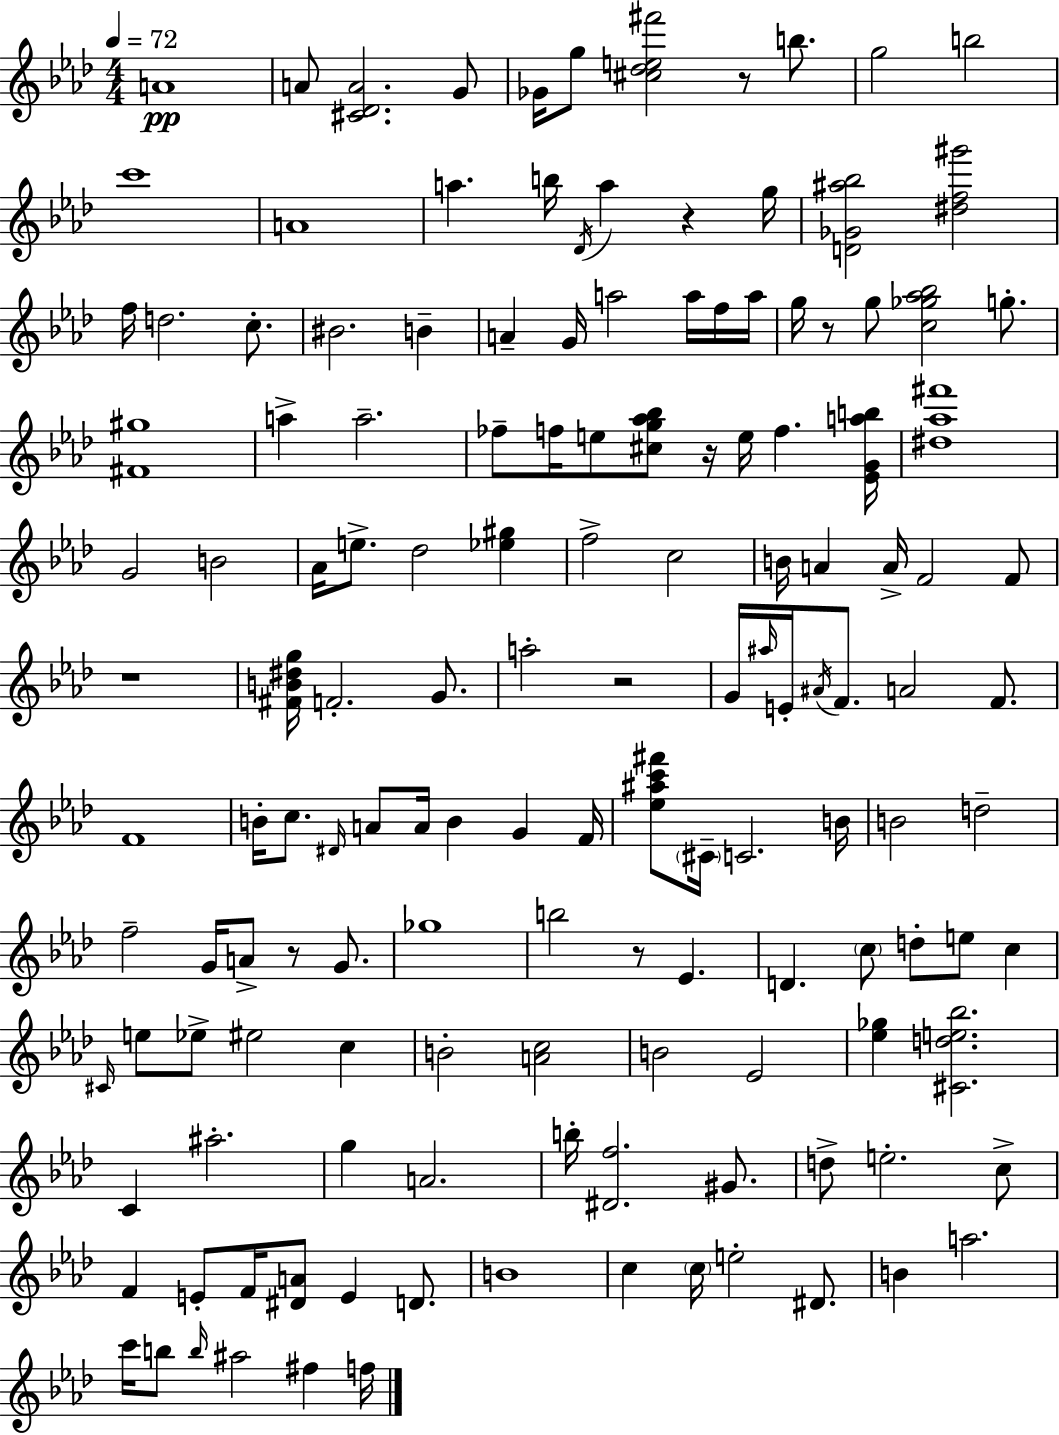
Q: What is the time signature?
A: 4/4